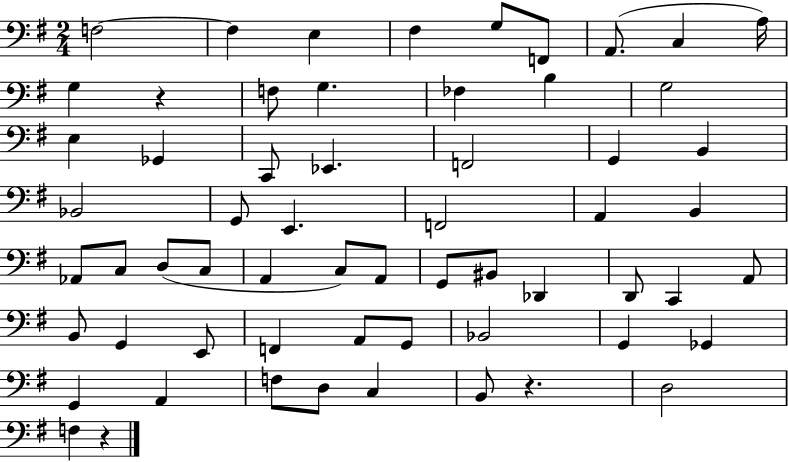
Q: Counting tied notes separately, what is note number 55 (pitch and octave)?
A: C3